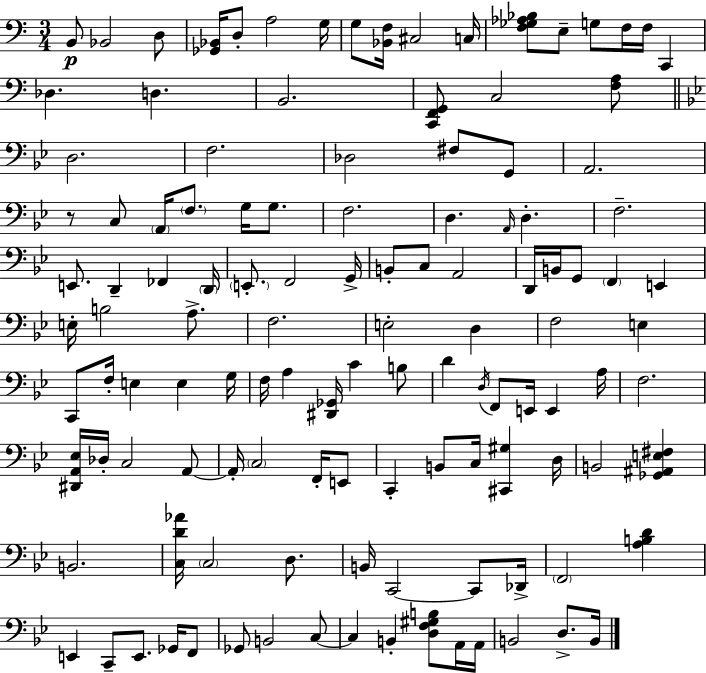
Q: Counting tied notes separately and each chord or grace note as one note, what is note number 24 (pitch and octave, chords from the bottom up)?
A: D3